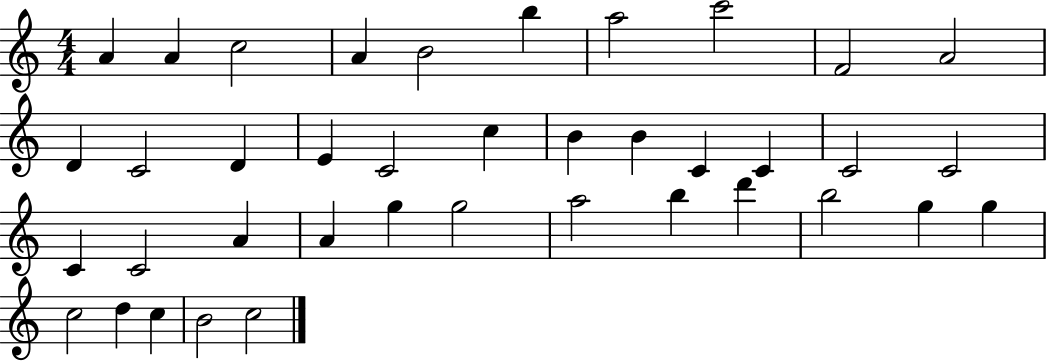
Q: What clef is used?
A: treble